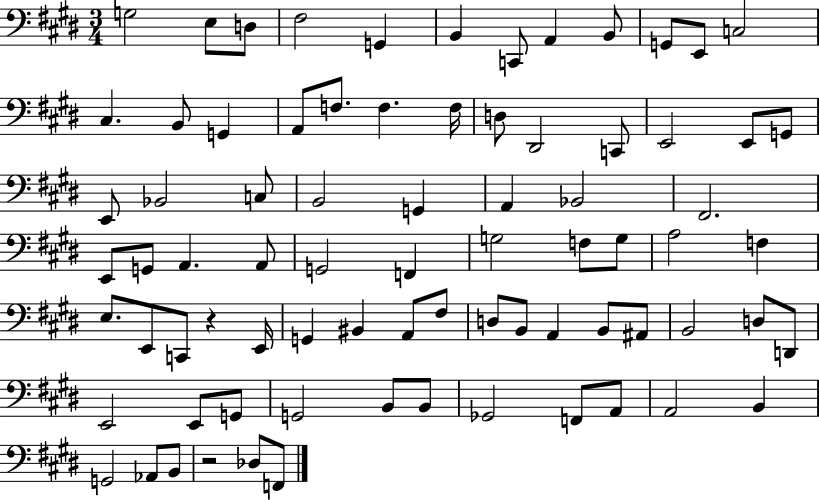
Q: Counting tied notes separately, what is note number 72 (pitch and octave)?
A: G2